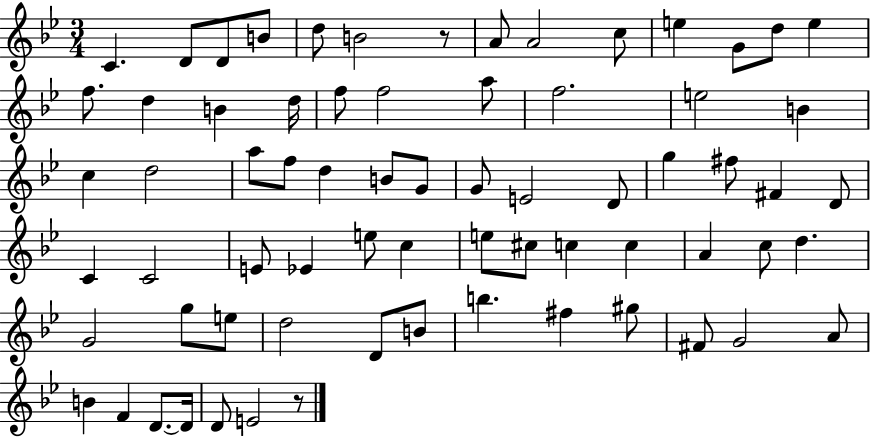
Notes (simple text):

C4/q. D4/e D4/e B4/e D5/e B4/h R/e A4/e A4/h C5/e E5/q G4/e D5/e E5/q F5/e. D5/q B4/q D5/s F5/e F5/h A5/e F5/h. E5/h B4/q C5/q D5/h A5/e F5/e D5/q B4/e G4/e G4/e E4/h D4/e G5/q F#5/e F#4/q D4/e C4/q C4/h E4/e Eb4/q E5/e C5/q E5/e C#5/e C5/q C5/q A4/q C5/e D5/q. G4/h G5/e E5/e D5/h D4/e B4/e B5/q. F#5/q G#5/e F#4/e G4/h A4/e B4/q F4/q D4/e. D4/s D4/e E4/h R/e